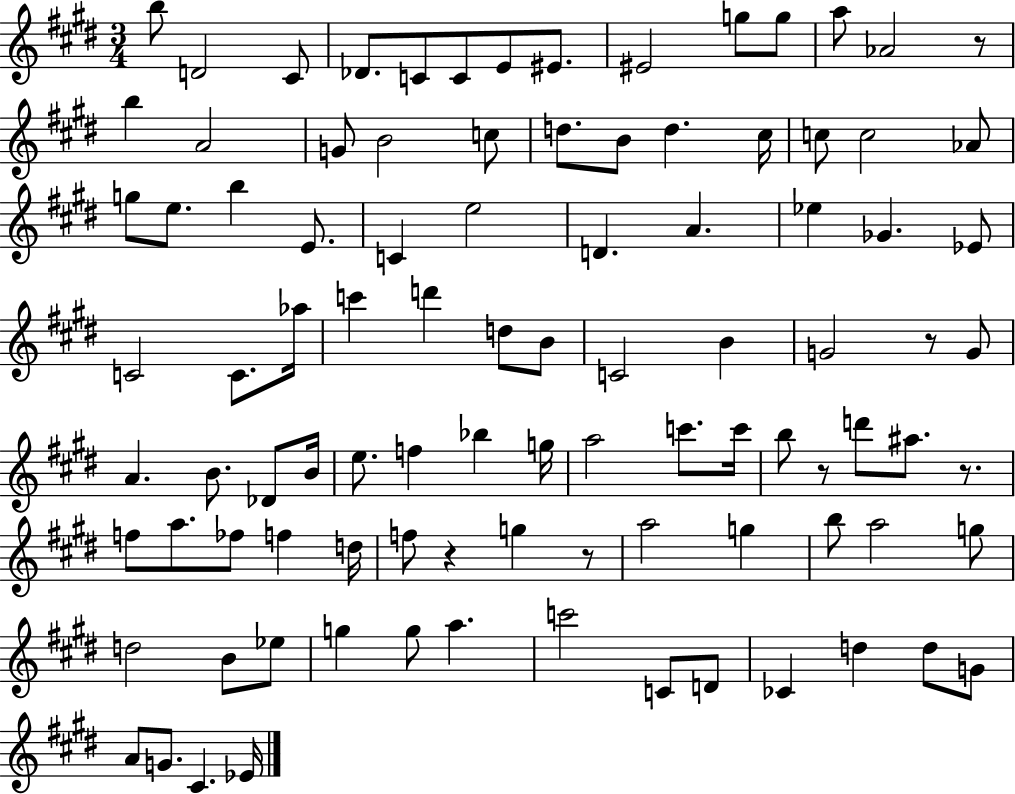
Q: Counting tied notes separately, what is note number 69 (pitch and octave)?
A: A5